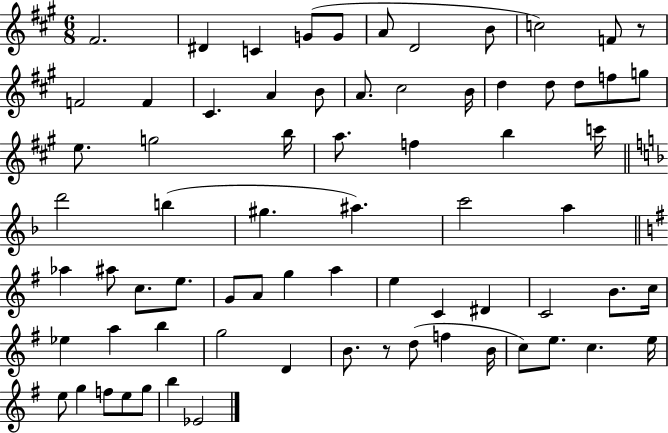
F#4/h. D#4/q C4/q G4/e G4/e A4/e D4/h B4/e C5/h F4/e R/e F4/h F4/q C#4/q. A4/q B4/e A4/e. C#5/h B4/s D5/q D5/e D5/e F5/e G5/e E5/e. G5/h B5/s A5/e. F5/q B5/q C6/s D6/h B5/q G#5/q. A#5/q. C6/h A5/q Ab5/q A#5/e C5/e. E5/e. G4/e A4/e G5/q A5/q E5/q C4/q D#4/q C4/h B4/e. C5/s Eb5/q A5/q B5/q G5/h D4/q B4/e. R/e D5/e F5/q B4/s C5/e E5/e. C5/q. E5/s E5/e G5/q F5/e E5/e G5/e B5/q Eb4/h